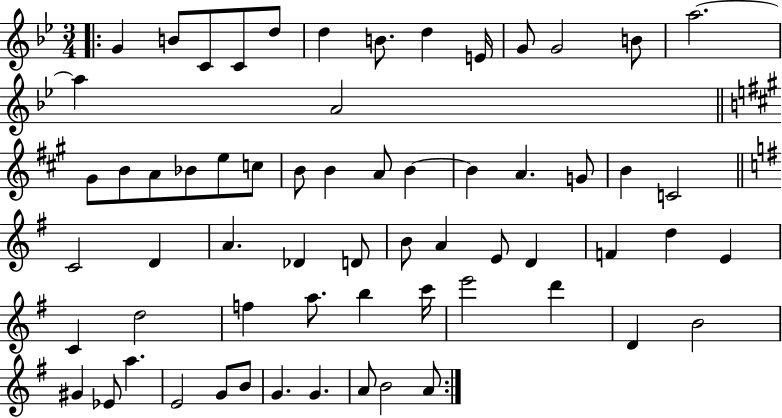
G4/q B4/e C4/e C4/e D5/e D5/q B4/e. D5/q E4/s G4/e G4/h B4/e A5/h. A5/q A4/h G#4/e B4/e A4/e Bb4/e E5/e C5/e B4/e B4/q A4/e B4/q B4/q A4/q. G4/e B4/q C4/h C4/h D4/q A4/q. Db4/q D4/e B4/e A4/q E4/e D4/q F4/q D5/q E4/q C4/q D5/h F5/q A5/e. B5/q C6/s E6/h D6/q D4/q B4/h G#4/q Eb4/e A5/q. E4/h G4/e B4/e G4/q. G4/q. A4/e B4/h A4/e